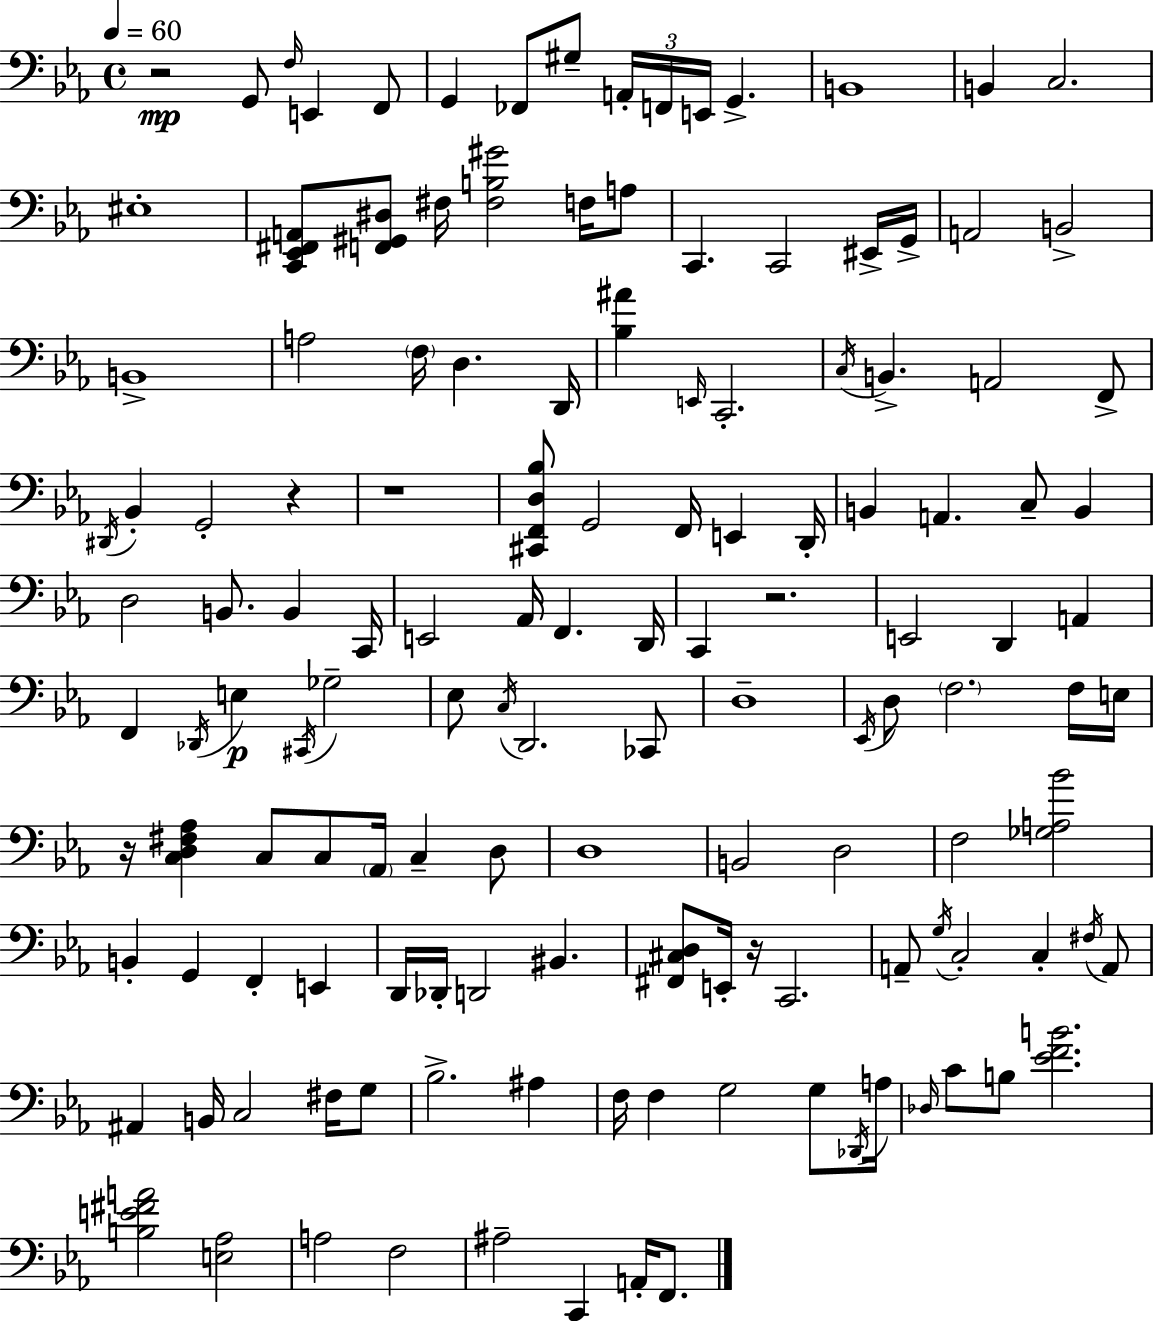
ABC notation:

X:1
T:
M:C
L:1/8
Q:1/4=60
K:Eb clef=bass
!mp!z4 G,, {F,/2} =E,,2 F,, | G,,2 _F,, !tenuto!^G, (3.=A,,/2 =F,,/2 =E,,/2 !accent!=G,,3 | =B,,8 | =B,,2 C,6 |
.^E,8 | [C,,E,,^F,,=A,,] [=F,,^G,,^D,] ^F,/2 [^F,=B,^G]4 =F,/2 =A, | C,,3 C,,4 !accent!^E,,/2 !accent!G,,/2 | =A,,4 !accent!=B,,4 |
!accent!=B,,8 | =A,4 F,/2 D,3 D,,/2 | [B,^A]2 {=E,,/2} .C,,6 | {/C,/2} !accent!=B,,3 =A,,4 !accent!F,, |
{/^D,,/2} .B,,2 .G,,4 z2 | z8 | [^C,,F,,D,B,] G,,4 F,,/2 =E,,2 .D,,/2 | =B,,2 =A,,3 !tenuto!C, =B,,2 |
D,4 =B,,3/2 =B,,2 C,,/2 | =E,,4 A,,/2 F,,3 D,,/2 | C,,2 z6 | =E,,4 D,,2 =A,,2 |
F,,2 {/_D,,/2} !p!=E,2 {/^C,,/2} !tenuto!_G,4 | E, {/C,/2} D,,6 _C,, | !tenuto!D,8 | {/E,,/2} D, F,6 F,/2 =E,/2 |
z/2 [C,D,^F,A,]2 C, C, A,,/2 !tenuto!C,2 D, | D,8 | =B,,4 D,4 | F,4 [_G,=A,B]4 |
.=B,,2 G,,2 .F,,2 =E,,2 | D,,/2 ._D,,/2 =D,,4 ^B,,3 | [^F,,^C,D,] .=E,,/2 z/2 =C,,6 | !tenuto!=A,, {/G,/2} .C,4 .C,2 {/^F,/2} =A,, |
^A,,2 =B,,/2 C,4 ^F,/2 G, | !accent!B,6 ^A,2 | F,/2 F,2 G,4 G, {/_D,,/2} =A,/2 | {_D,/2} C =B, [EF=B]6 |
[=B,=E^F=A]4 [=E,_A,]4 | =A,4 F,4 | !tenuto!^A,4 C,,2 .=A,,/2 F,,3/2 |]